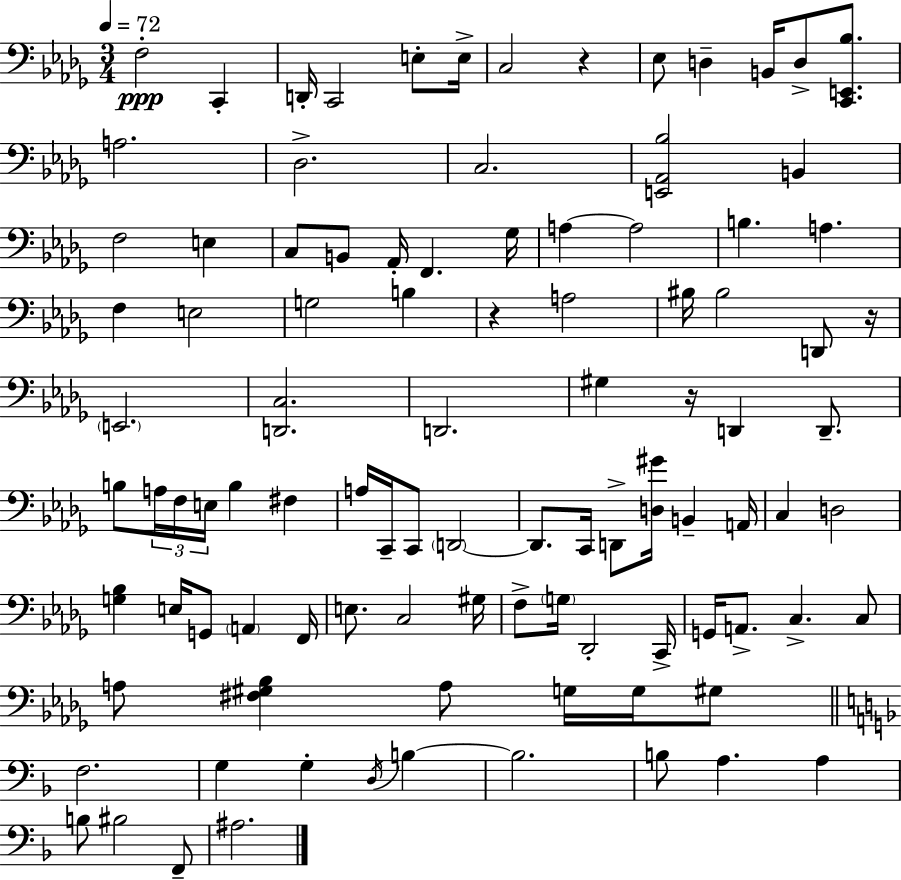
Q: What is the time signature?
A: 3/4